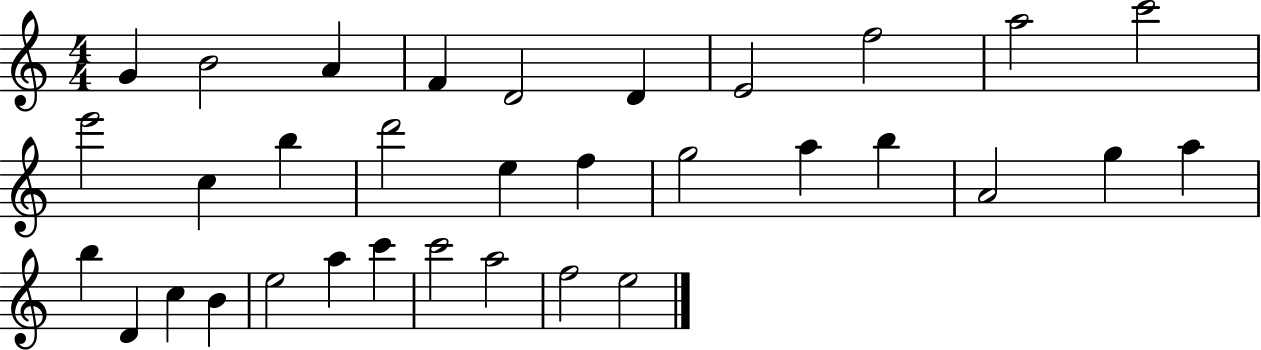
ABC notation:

X:1
T:
M:4/4
L:1/8
K:C
G2 B4 A2 | F2 D4 D2 | E4 f4 | a4 c'4 |
e'4 c2 b2 | d'4 e2 f2 | g4 a2 b2 | A4 g2 a2 |
b2 D2 c2 B2 | e4 a2 c'2 | c'4 a4 | f4 e4 |]